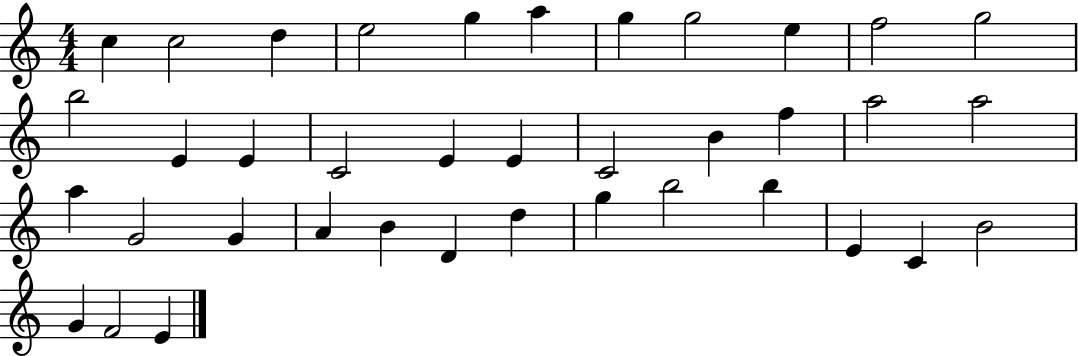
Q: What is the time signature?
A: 4/4